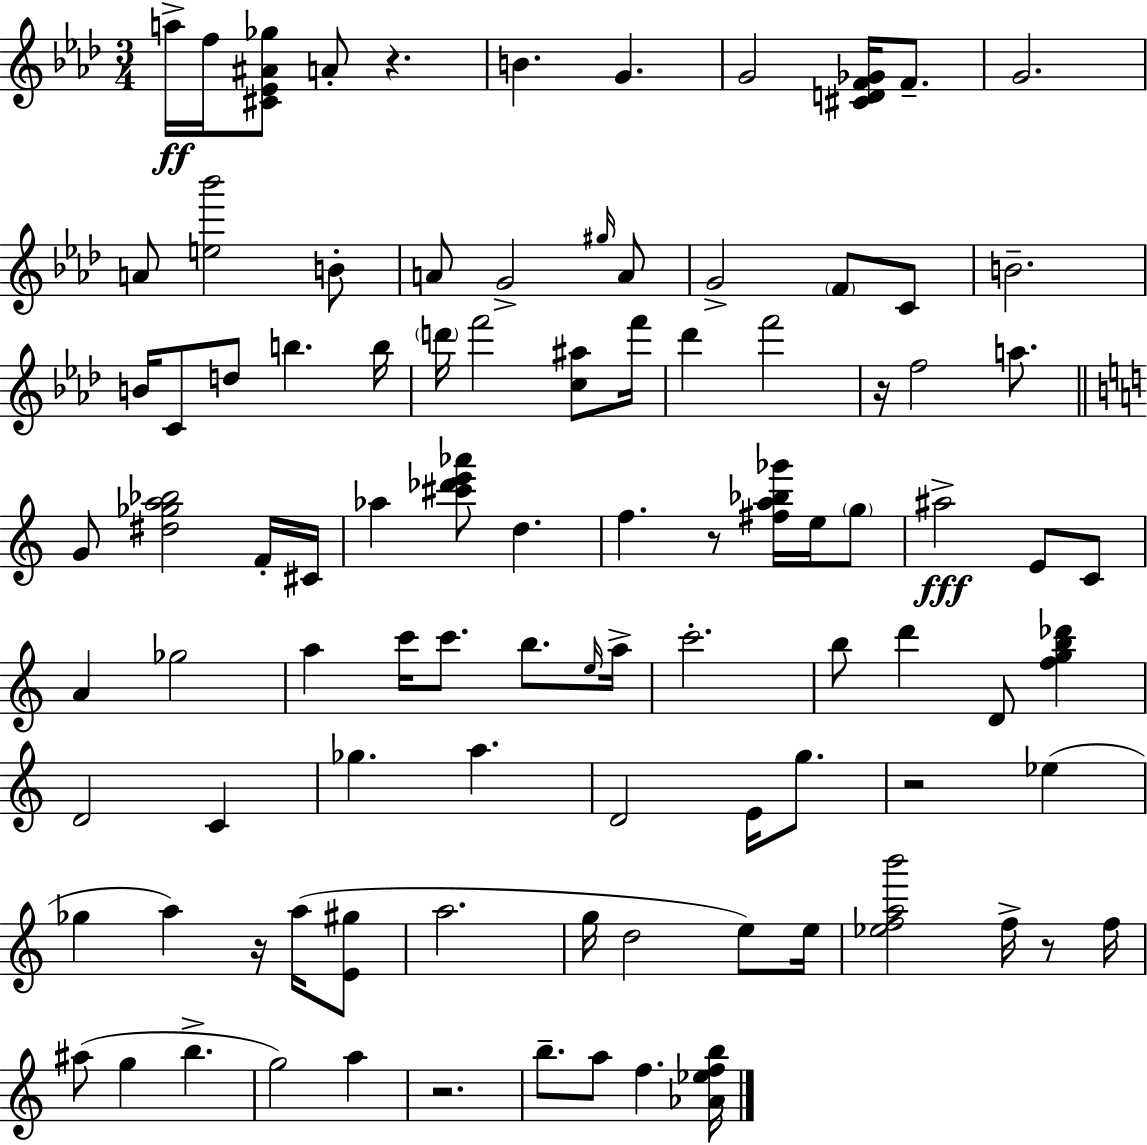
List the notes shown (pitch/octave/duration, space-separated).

A5/s F5/s [C#4,Eb4,A#4,Gb5]/e A4/e R/q. B4/q. G4/q. G4/h [C#4,D4,F4,Gb4]/s F4/e. G4/h. A4/e [E5,Bb6]/h B4/e A4/e G4/h {G#5/s} A4/e G4/h F4/e C4/e B4/h. B4/s C4/e D5/e B5/q. B5/s D6/s F6/h [C5,A#5]/e F6/s Db6/q F6/h R/s F5/h A5/e. G4/e [D#5,Gb5,A5,Bb5]/h F4/s C#4/s Ab5/q [C#6,Db6,E6,Ab6]/e D5/q. F5/q. R/e [F#5,A5,Bb5,Gb6]/s E5/s G5/e A#5/h E4/e C4/e A4/q Gb5/h A5/q C6/s C6/e. B5/e. {E5/s} A5/s C6/h. B5/e D6/q D4/e [F5,G5,B5,Db6]/q D4/h C4/q Gb5/q. A5/q. D4/h E4/s G5/e. R/h Eb5/q Gb5/q A5/q R/s A5/s [E4,G#5]/e A5/h. G5/s D5/h E5/e E5/s [Eb5,F5,A5,B6]/h F5/s R/e F5/s A#5/e G5/q B5/q. G5/h A5/q R/h. B5/e. A5/e F5/q. [Ab4,Eb5,F5,B5]/s